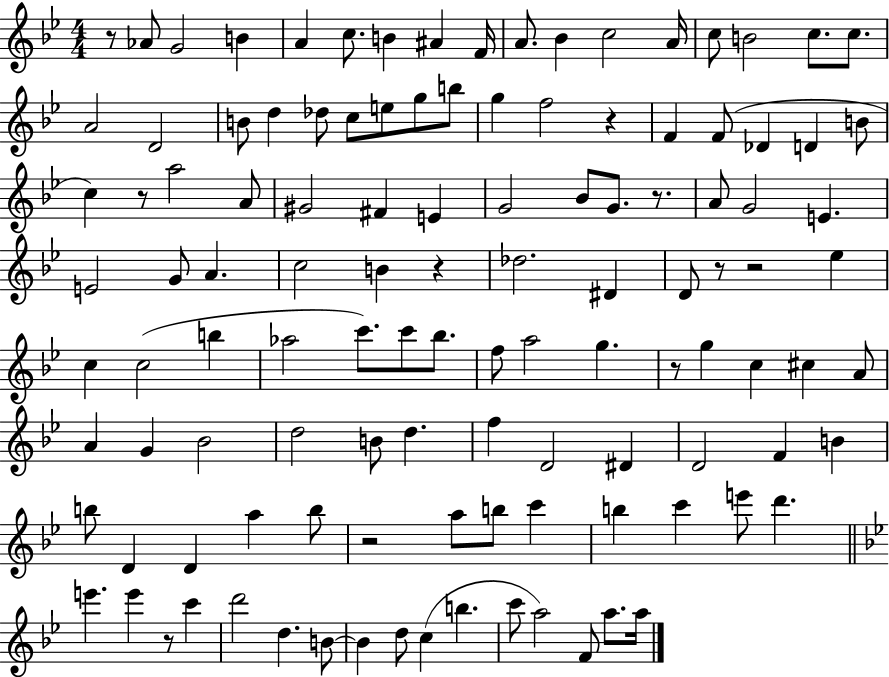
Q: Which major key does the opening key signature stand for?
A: Bb major